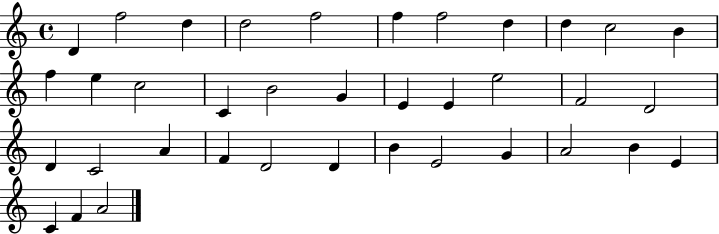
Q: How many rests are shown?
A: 0